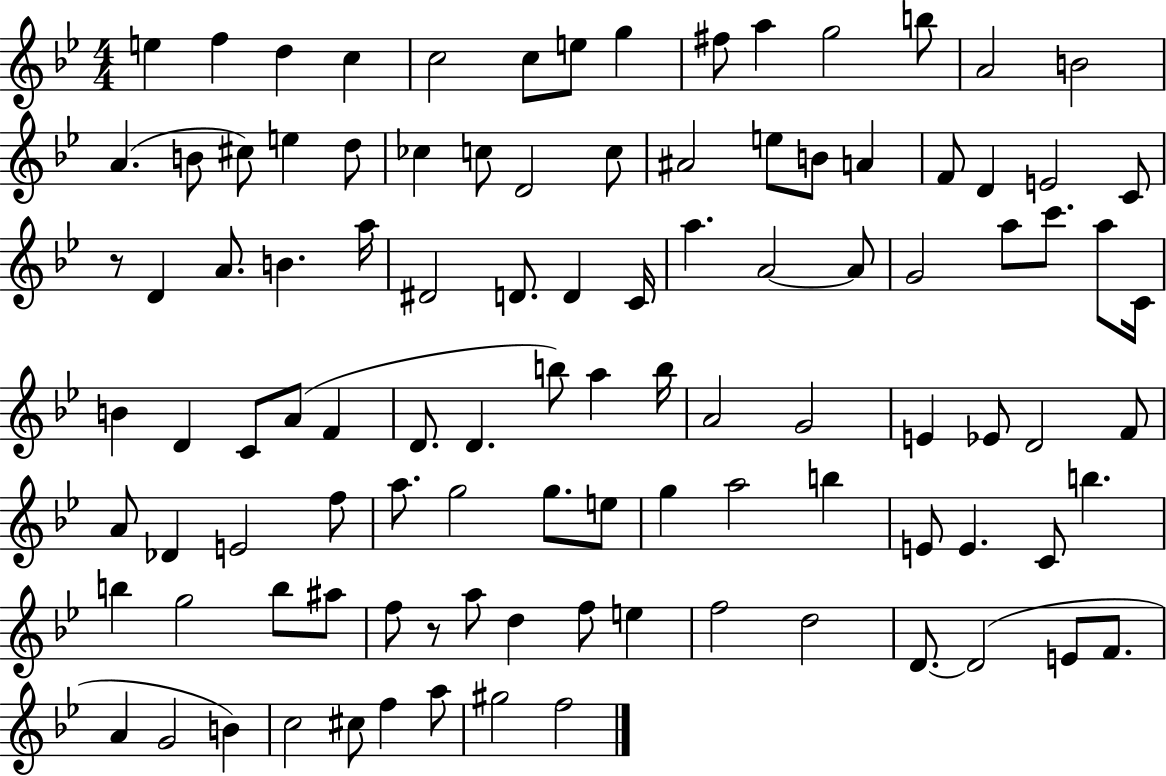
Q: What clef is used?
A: treble